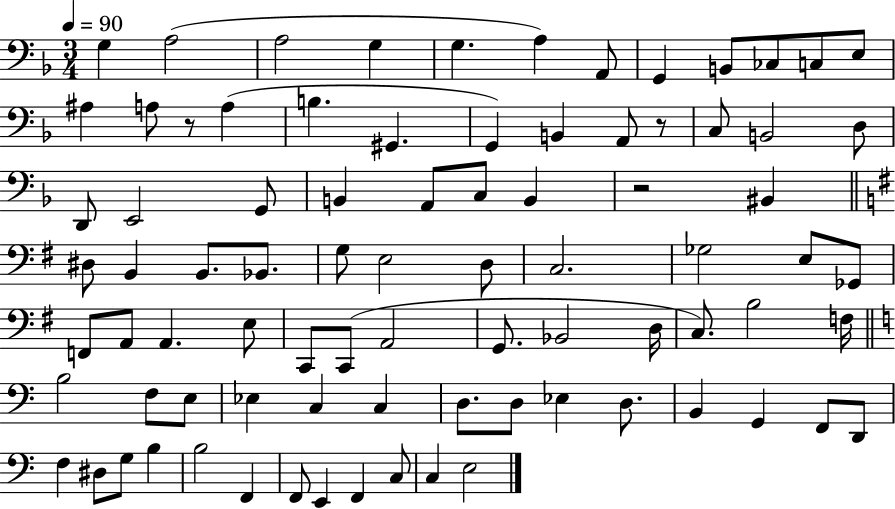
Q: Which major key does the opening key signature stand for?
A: F major